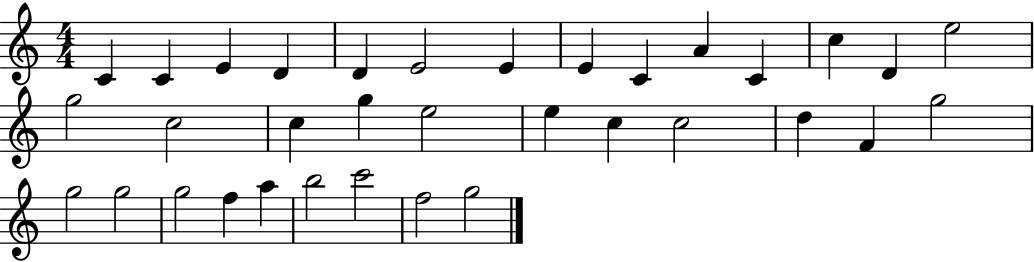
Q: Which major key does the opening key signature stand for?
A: C major